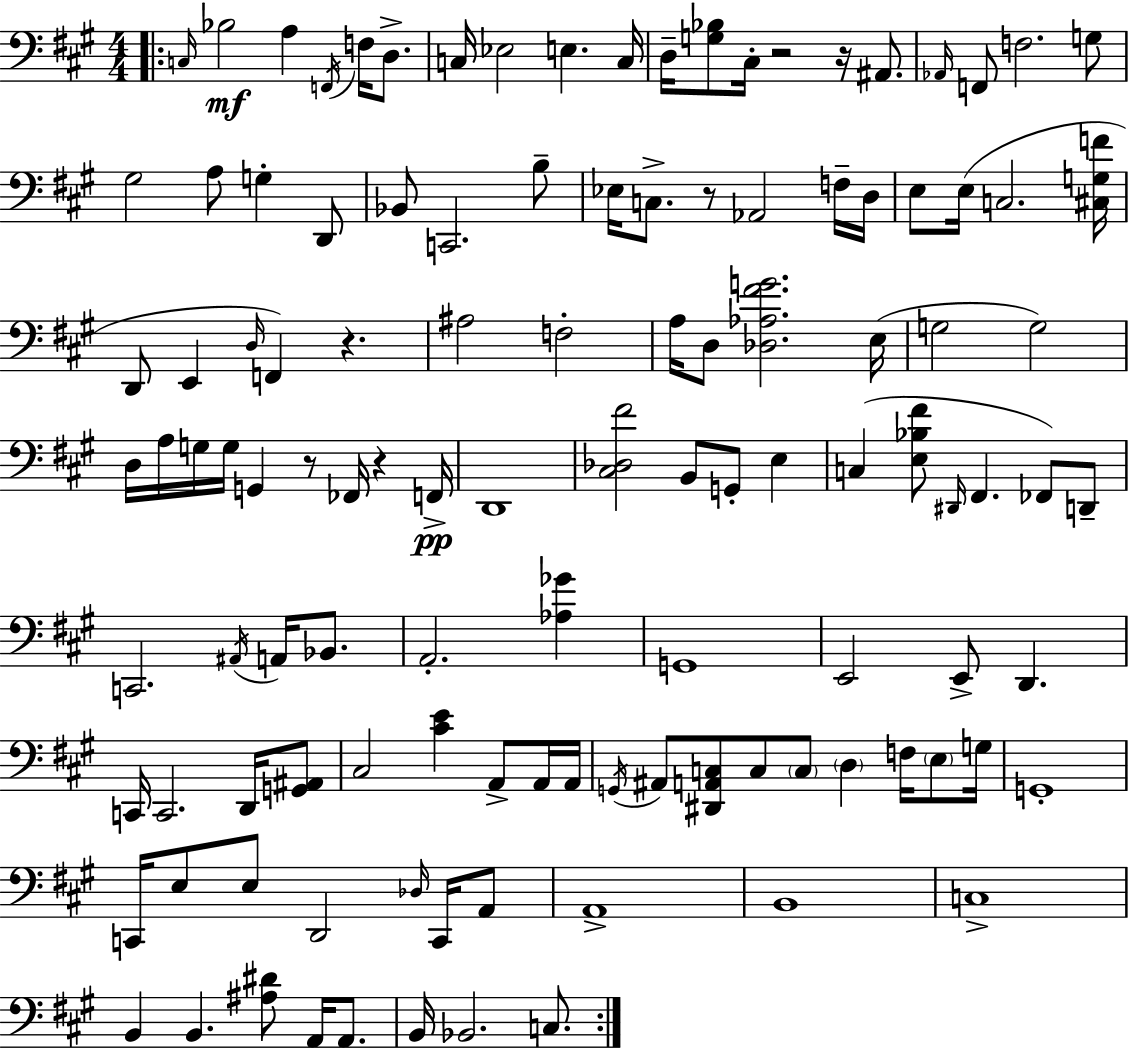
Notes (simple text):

{C3/s} Bb3/h A3/q {F2/s} F3/s D3/e. C3/s Eb3/h E3/q. C3/s D3/s [G3,Bb3]/e C#3/s R/h R/s A#2/e. {Ab2/s} F2/e F3/h. G3/e G#3/h A3/e G3/q D2/e Bb2/e C2/h. B3/e Eb3/s C3/e. R/e Ab2/h F3/s D3/s E3/e E3/s C3/h. [C#3,G3,F4]/s D2/e E2/q {D3/s} F2/q R/q. A#3/h F3/h A3/s D3/e [Db3,Ab3,F#4,G4]/h. E3/s G3/h G3/h D3/s A3/s G3/s G3/s G2/q R/e Fb2/s R/q F2/s D2/w [C#3,Db3,F#4]/h B2/e G2/e E3/q C3/q [E3,Bb3,F#4]/e {D#2/s} F#2/q. Fb2/e D2/e C2/h. {A#2/s} A2/s Bb2/e. A2/h. [Ab3,Gb4]/q G2/w E2/h E2/e D2/q. C2/s C2/h. D2/s [G2,A#2]/e C#3/h [C#4,E4]/q A2/e A2/s A2/s {G2/s} A#2/e [D#2,A2,C3]/e C3/e C3/e D3/q F3/s E3/e G3/s G2/w C2/s E3/e E3/e D2/h {Db3/s} C2/s A2/e A2/w B2/w C3/w B2/q B2/q. [A#3,D#4]/e A2/s A2/e. B2/s Bb2/h. C3/e.